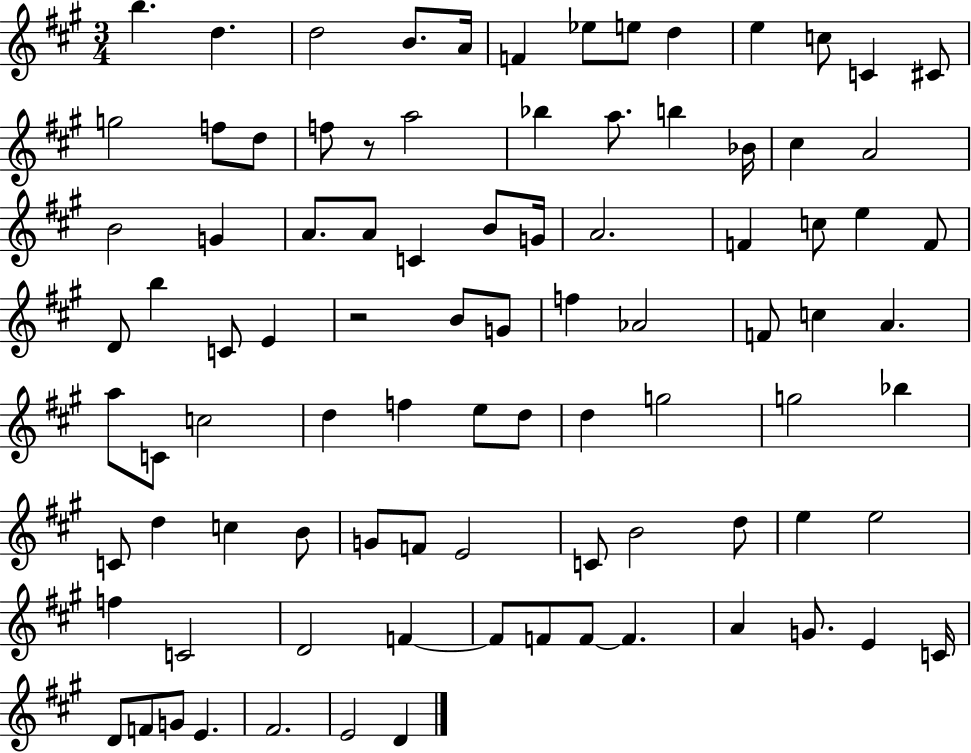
{
  \clef treble
  \numericTimeSignature
  \time 3/4
  \key a \major
  b''4. d''4. | d''2 b'8. a'16 | f'4 ees''8 e''8 d''4 | e''4 c''8 c'4 cis'8 | \break g''2 f''8 d''8 | f''8 r8 a''2 | bes''4 a''8. b''4 bes'16 | cis''4 a'2 | \break b'2 g'4 | a'8. a'8 c'4 b'8 g'16 | a'2. | f'4 c''8 e''4 f'8 | \break d'8 b''4 c'8 e'4 | r2 b'8 g'8 | f''4 aes'2 | f'8 c''4 a'4. | \break a''8 c'8 c''2 | d''4 f''4 e''8 d''8 | d''4 g''2 | g''2 bes''4 | \break c'8 d''4 c''4 b'8 | g'8 f'8 e'2 | c'8 b'2 d''8 | e''4 e''2 | \break f''4 c'2 | d'2 f'4~ | f'8 f'8 f'8~ f'4. | a'4 g'8. e'4 c'16 | \break d'8 f'8 g'8 e'4. | fis'2. | e'2 d'4 | \bar "|."
}